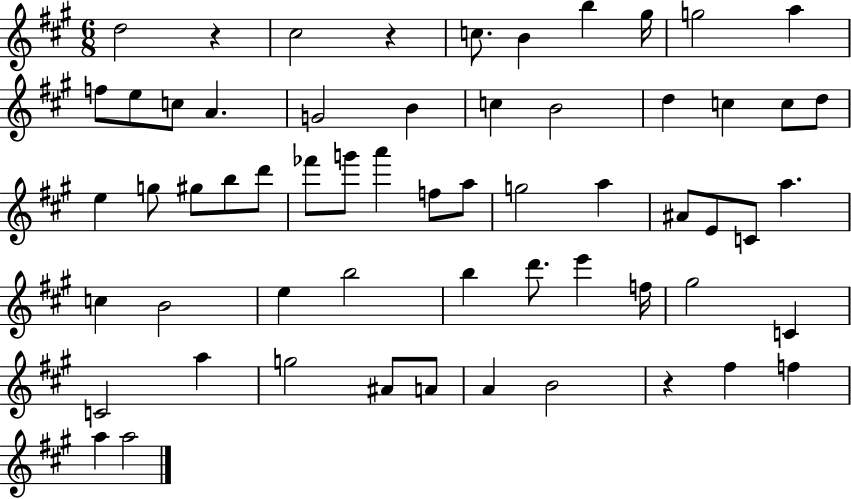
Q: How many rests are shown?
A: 3